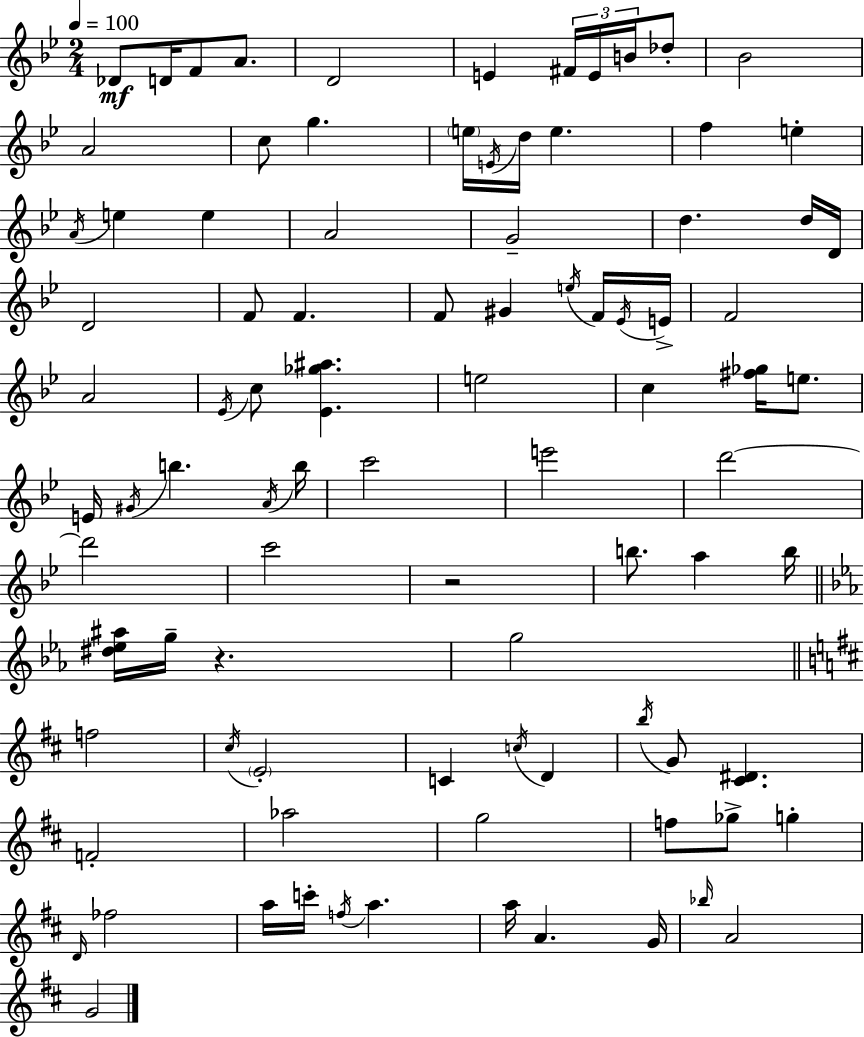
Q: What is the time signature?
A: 2/4